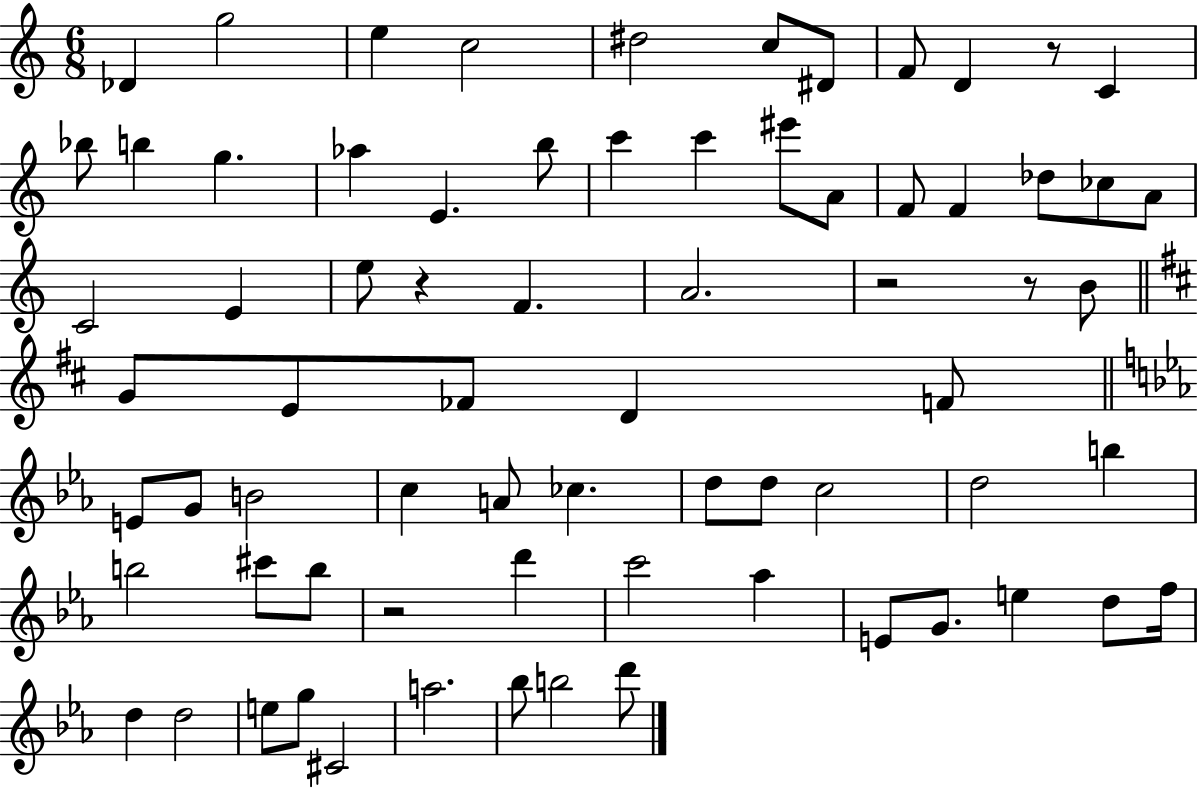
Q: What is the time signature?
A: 6/8